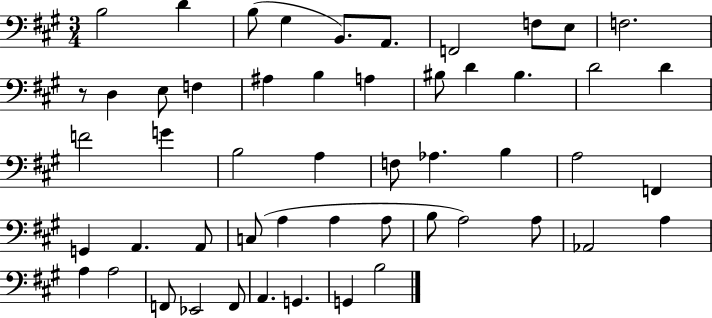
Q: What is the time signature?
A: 3/4